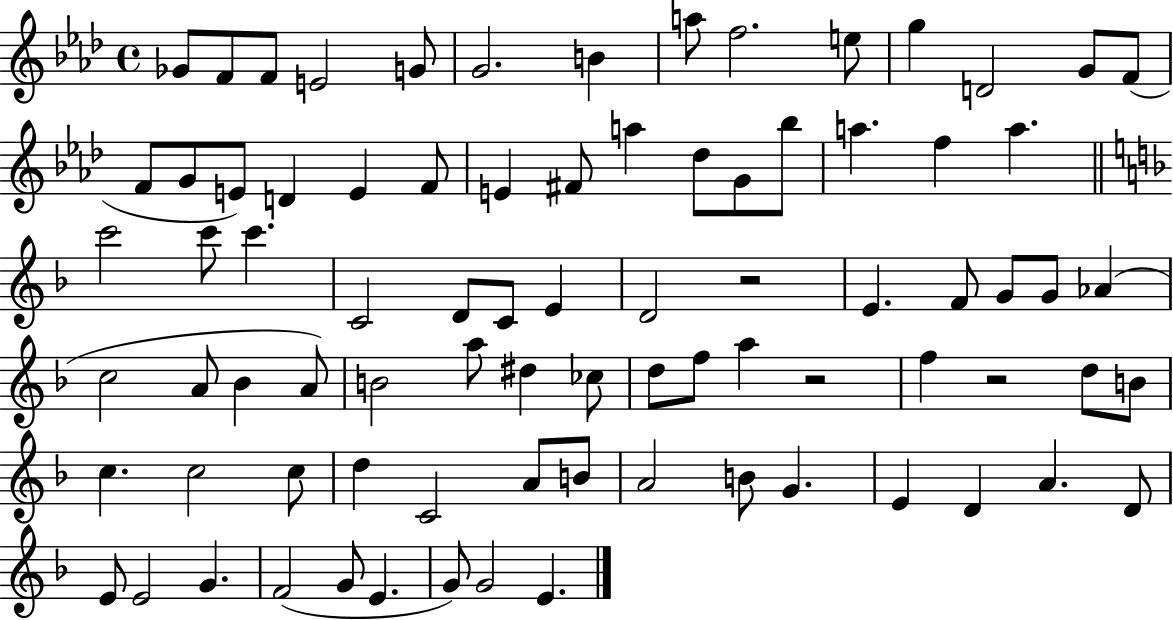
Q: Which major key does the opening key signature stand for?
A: Ab major